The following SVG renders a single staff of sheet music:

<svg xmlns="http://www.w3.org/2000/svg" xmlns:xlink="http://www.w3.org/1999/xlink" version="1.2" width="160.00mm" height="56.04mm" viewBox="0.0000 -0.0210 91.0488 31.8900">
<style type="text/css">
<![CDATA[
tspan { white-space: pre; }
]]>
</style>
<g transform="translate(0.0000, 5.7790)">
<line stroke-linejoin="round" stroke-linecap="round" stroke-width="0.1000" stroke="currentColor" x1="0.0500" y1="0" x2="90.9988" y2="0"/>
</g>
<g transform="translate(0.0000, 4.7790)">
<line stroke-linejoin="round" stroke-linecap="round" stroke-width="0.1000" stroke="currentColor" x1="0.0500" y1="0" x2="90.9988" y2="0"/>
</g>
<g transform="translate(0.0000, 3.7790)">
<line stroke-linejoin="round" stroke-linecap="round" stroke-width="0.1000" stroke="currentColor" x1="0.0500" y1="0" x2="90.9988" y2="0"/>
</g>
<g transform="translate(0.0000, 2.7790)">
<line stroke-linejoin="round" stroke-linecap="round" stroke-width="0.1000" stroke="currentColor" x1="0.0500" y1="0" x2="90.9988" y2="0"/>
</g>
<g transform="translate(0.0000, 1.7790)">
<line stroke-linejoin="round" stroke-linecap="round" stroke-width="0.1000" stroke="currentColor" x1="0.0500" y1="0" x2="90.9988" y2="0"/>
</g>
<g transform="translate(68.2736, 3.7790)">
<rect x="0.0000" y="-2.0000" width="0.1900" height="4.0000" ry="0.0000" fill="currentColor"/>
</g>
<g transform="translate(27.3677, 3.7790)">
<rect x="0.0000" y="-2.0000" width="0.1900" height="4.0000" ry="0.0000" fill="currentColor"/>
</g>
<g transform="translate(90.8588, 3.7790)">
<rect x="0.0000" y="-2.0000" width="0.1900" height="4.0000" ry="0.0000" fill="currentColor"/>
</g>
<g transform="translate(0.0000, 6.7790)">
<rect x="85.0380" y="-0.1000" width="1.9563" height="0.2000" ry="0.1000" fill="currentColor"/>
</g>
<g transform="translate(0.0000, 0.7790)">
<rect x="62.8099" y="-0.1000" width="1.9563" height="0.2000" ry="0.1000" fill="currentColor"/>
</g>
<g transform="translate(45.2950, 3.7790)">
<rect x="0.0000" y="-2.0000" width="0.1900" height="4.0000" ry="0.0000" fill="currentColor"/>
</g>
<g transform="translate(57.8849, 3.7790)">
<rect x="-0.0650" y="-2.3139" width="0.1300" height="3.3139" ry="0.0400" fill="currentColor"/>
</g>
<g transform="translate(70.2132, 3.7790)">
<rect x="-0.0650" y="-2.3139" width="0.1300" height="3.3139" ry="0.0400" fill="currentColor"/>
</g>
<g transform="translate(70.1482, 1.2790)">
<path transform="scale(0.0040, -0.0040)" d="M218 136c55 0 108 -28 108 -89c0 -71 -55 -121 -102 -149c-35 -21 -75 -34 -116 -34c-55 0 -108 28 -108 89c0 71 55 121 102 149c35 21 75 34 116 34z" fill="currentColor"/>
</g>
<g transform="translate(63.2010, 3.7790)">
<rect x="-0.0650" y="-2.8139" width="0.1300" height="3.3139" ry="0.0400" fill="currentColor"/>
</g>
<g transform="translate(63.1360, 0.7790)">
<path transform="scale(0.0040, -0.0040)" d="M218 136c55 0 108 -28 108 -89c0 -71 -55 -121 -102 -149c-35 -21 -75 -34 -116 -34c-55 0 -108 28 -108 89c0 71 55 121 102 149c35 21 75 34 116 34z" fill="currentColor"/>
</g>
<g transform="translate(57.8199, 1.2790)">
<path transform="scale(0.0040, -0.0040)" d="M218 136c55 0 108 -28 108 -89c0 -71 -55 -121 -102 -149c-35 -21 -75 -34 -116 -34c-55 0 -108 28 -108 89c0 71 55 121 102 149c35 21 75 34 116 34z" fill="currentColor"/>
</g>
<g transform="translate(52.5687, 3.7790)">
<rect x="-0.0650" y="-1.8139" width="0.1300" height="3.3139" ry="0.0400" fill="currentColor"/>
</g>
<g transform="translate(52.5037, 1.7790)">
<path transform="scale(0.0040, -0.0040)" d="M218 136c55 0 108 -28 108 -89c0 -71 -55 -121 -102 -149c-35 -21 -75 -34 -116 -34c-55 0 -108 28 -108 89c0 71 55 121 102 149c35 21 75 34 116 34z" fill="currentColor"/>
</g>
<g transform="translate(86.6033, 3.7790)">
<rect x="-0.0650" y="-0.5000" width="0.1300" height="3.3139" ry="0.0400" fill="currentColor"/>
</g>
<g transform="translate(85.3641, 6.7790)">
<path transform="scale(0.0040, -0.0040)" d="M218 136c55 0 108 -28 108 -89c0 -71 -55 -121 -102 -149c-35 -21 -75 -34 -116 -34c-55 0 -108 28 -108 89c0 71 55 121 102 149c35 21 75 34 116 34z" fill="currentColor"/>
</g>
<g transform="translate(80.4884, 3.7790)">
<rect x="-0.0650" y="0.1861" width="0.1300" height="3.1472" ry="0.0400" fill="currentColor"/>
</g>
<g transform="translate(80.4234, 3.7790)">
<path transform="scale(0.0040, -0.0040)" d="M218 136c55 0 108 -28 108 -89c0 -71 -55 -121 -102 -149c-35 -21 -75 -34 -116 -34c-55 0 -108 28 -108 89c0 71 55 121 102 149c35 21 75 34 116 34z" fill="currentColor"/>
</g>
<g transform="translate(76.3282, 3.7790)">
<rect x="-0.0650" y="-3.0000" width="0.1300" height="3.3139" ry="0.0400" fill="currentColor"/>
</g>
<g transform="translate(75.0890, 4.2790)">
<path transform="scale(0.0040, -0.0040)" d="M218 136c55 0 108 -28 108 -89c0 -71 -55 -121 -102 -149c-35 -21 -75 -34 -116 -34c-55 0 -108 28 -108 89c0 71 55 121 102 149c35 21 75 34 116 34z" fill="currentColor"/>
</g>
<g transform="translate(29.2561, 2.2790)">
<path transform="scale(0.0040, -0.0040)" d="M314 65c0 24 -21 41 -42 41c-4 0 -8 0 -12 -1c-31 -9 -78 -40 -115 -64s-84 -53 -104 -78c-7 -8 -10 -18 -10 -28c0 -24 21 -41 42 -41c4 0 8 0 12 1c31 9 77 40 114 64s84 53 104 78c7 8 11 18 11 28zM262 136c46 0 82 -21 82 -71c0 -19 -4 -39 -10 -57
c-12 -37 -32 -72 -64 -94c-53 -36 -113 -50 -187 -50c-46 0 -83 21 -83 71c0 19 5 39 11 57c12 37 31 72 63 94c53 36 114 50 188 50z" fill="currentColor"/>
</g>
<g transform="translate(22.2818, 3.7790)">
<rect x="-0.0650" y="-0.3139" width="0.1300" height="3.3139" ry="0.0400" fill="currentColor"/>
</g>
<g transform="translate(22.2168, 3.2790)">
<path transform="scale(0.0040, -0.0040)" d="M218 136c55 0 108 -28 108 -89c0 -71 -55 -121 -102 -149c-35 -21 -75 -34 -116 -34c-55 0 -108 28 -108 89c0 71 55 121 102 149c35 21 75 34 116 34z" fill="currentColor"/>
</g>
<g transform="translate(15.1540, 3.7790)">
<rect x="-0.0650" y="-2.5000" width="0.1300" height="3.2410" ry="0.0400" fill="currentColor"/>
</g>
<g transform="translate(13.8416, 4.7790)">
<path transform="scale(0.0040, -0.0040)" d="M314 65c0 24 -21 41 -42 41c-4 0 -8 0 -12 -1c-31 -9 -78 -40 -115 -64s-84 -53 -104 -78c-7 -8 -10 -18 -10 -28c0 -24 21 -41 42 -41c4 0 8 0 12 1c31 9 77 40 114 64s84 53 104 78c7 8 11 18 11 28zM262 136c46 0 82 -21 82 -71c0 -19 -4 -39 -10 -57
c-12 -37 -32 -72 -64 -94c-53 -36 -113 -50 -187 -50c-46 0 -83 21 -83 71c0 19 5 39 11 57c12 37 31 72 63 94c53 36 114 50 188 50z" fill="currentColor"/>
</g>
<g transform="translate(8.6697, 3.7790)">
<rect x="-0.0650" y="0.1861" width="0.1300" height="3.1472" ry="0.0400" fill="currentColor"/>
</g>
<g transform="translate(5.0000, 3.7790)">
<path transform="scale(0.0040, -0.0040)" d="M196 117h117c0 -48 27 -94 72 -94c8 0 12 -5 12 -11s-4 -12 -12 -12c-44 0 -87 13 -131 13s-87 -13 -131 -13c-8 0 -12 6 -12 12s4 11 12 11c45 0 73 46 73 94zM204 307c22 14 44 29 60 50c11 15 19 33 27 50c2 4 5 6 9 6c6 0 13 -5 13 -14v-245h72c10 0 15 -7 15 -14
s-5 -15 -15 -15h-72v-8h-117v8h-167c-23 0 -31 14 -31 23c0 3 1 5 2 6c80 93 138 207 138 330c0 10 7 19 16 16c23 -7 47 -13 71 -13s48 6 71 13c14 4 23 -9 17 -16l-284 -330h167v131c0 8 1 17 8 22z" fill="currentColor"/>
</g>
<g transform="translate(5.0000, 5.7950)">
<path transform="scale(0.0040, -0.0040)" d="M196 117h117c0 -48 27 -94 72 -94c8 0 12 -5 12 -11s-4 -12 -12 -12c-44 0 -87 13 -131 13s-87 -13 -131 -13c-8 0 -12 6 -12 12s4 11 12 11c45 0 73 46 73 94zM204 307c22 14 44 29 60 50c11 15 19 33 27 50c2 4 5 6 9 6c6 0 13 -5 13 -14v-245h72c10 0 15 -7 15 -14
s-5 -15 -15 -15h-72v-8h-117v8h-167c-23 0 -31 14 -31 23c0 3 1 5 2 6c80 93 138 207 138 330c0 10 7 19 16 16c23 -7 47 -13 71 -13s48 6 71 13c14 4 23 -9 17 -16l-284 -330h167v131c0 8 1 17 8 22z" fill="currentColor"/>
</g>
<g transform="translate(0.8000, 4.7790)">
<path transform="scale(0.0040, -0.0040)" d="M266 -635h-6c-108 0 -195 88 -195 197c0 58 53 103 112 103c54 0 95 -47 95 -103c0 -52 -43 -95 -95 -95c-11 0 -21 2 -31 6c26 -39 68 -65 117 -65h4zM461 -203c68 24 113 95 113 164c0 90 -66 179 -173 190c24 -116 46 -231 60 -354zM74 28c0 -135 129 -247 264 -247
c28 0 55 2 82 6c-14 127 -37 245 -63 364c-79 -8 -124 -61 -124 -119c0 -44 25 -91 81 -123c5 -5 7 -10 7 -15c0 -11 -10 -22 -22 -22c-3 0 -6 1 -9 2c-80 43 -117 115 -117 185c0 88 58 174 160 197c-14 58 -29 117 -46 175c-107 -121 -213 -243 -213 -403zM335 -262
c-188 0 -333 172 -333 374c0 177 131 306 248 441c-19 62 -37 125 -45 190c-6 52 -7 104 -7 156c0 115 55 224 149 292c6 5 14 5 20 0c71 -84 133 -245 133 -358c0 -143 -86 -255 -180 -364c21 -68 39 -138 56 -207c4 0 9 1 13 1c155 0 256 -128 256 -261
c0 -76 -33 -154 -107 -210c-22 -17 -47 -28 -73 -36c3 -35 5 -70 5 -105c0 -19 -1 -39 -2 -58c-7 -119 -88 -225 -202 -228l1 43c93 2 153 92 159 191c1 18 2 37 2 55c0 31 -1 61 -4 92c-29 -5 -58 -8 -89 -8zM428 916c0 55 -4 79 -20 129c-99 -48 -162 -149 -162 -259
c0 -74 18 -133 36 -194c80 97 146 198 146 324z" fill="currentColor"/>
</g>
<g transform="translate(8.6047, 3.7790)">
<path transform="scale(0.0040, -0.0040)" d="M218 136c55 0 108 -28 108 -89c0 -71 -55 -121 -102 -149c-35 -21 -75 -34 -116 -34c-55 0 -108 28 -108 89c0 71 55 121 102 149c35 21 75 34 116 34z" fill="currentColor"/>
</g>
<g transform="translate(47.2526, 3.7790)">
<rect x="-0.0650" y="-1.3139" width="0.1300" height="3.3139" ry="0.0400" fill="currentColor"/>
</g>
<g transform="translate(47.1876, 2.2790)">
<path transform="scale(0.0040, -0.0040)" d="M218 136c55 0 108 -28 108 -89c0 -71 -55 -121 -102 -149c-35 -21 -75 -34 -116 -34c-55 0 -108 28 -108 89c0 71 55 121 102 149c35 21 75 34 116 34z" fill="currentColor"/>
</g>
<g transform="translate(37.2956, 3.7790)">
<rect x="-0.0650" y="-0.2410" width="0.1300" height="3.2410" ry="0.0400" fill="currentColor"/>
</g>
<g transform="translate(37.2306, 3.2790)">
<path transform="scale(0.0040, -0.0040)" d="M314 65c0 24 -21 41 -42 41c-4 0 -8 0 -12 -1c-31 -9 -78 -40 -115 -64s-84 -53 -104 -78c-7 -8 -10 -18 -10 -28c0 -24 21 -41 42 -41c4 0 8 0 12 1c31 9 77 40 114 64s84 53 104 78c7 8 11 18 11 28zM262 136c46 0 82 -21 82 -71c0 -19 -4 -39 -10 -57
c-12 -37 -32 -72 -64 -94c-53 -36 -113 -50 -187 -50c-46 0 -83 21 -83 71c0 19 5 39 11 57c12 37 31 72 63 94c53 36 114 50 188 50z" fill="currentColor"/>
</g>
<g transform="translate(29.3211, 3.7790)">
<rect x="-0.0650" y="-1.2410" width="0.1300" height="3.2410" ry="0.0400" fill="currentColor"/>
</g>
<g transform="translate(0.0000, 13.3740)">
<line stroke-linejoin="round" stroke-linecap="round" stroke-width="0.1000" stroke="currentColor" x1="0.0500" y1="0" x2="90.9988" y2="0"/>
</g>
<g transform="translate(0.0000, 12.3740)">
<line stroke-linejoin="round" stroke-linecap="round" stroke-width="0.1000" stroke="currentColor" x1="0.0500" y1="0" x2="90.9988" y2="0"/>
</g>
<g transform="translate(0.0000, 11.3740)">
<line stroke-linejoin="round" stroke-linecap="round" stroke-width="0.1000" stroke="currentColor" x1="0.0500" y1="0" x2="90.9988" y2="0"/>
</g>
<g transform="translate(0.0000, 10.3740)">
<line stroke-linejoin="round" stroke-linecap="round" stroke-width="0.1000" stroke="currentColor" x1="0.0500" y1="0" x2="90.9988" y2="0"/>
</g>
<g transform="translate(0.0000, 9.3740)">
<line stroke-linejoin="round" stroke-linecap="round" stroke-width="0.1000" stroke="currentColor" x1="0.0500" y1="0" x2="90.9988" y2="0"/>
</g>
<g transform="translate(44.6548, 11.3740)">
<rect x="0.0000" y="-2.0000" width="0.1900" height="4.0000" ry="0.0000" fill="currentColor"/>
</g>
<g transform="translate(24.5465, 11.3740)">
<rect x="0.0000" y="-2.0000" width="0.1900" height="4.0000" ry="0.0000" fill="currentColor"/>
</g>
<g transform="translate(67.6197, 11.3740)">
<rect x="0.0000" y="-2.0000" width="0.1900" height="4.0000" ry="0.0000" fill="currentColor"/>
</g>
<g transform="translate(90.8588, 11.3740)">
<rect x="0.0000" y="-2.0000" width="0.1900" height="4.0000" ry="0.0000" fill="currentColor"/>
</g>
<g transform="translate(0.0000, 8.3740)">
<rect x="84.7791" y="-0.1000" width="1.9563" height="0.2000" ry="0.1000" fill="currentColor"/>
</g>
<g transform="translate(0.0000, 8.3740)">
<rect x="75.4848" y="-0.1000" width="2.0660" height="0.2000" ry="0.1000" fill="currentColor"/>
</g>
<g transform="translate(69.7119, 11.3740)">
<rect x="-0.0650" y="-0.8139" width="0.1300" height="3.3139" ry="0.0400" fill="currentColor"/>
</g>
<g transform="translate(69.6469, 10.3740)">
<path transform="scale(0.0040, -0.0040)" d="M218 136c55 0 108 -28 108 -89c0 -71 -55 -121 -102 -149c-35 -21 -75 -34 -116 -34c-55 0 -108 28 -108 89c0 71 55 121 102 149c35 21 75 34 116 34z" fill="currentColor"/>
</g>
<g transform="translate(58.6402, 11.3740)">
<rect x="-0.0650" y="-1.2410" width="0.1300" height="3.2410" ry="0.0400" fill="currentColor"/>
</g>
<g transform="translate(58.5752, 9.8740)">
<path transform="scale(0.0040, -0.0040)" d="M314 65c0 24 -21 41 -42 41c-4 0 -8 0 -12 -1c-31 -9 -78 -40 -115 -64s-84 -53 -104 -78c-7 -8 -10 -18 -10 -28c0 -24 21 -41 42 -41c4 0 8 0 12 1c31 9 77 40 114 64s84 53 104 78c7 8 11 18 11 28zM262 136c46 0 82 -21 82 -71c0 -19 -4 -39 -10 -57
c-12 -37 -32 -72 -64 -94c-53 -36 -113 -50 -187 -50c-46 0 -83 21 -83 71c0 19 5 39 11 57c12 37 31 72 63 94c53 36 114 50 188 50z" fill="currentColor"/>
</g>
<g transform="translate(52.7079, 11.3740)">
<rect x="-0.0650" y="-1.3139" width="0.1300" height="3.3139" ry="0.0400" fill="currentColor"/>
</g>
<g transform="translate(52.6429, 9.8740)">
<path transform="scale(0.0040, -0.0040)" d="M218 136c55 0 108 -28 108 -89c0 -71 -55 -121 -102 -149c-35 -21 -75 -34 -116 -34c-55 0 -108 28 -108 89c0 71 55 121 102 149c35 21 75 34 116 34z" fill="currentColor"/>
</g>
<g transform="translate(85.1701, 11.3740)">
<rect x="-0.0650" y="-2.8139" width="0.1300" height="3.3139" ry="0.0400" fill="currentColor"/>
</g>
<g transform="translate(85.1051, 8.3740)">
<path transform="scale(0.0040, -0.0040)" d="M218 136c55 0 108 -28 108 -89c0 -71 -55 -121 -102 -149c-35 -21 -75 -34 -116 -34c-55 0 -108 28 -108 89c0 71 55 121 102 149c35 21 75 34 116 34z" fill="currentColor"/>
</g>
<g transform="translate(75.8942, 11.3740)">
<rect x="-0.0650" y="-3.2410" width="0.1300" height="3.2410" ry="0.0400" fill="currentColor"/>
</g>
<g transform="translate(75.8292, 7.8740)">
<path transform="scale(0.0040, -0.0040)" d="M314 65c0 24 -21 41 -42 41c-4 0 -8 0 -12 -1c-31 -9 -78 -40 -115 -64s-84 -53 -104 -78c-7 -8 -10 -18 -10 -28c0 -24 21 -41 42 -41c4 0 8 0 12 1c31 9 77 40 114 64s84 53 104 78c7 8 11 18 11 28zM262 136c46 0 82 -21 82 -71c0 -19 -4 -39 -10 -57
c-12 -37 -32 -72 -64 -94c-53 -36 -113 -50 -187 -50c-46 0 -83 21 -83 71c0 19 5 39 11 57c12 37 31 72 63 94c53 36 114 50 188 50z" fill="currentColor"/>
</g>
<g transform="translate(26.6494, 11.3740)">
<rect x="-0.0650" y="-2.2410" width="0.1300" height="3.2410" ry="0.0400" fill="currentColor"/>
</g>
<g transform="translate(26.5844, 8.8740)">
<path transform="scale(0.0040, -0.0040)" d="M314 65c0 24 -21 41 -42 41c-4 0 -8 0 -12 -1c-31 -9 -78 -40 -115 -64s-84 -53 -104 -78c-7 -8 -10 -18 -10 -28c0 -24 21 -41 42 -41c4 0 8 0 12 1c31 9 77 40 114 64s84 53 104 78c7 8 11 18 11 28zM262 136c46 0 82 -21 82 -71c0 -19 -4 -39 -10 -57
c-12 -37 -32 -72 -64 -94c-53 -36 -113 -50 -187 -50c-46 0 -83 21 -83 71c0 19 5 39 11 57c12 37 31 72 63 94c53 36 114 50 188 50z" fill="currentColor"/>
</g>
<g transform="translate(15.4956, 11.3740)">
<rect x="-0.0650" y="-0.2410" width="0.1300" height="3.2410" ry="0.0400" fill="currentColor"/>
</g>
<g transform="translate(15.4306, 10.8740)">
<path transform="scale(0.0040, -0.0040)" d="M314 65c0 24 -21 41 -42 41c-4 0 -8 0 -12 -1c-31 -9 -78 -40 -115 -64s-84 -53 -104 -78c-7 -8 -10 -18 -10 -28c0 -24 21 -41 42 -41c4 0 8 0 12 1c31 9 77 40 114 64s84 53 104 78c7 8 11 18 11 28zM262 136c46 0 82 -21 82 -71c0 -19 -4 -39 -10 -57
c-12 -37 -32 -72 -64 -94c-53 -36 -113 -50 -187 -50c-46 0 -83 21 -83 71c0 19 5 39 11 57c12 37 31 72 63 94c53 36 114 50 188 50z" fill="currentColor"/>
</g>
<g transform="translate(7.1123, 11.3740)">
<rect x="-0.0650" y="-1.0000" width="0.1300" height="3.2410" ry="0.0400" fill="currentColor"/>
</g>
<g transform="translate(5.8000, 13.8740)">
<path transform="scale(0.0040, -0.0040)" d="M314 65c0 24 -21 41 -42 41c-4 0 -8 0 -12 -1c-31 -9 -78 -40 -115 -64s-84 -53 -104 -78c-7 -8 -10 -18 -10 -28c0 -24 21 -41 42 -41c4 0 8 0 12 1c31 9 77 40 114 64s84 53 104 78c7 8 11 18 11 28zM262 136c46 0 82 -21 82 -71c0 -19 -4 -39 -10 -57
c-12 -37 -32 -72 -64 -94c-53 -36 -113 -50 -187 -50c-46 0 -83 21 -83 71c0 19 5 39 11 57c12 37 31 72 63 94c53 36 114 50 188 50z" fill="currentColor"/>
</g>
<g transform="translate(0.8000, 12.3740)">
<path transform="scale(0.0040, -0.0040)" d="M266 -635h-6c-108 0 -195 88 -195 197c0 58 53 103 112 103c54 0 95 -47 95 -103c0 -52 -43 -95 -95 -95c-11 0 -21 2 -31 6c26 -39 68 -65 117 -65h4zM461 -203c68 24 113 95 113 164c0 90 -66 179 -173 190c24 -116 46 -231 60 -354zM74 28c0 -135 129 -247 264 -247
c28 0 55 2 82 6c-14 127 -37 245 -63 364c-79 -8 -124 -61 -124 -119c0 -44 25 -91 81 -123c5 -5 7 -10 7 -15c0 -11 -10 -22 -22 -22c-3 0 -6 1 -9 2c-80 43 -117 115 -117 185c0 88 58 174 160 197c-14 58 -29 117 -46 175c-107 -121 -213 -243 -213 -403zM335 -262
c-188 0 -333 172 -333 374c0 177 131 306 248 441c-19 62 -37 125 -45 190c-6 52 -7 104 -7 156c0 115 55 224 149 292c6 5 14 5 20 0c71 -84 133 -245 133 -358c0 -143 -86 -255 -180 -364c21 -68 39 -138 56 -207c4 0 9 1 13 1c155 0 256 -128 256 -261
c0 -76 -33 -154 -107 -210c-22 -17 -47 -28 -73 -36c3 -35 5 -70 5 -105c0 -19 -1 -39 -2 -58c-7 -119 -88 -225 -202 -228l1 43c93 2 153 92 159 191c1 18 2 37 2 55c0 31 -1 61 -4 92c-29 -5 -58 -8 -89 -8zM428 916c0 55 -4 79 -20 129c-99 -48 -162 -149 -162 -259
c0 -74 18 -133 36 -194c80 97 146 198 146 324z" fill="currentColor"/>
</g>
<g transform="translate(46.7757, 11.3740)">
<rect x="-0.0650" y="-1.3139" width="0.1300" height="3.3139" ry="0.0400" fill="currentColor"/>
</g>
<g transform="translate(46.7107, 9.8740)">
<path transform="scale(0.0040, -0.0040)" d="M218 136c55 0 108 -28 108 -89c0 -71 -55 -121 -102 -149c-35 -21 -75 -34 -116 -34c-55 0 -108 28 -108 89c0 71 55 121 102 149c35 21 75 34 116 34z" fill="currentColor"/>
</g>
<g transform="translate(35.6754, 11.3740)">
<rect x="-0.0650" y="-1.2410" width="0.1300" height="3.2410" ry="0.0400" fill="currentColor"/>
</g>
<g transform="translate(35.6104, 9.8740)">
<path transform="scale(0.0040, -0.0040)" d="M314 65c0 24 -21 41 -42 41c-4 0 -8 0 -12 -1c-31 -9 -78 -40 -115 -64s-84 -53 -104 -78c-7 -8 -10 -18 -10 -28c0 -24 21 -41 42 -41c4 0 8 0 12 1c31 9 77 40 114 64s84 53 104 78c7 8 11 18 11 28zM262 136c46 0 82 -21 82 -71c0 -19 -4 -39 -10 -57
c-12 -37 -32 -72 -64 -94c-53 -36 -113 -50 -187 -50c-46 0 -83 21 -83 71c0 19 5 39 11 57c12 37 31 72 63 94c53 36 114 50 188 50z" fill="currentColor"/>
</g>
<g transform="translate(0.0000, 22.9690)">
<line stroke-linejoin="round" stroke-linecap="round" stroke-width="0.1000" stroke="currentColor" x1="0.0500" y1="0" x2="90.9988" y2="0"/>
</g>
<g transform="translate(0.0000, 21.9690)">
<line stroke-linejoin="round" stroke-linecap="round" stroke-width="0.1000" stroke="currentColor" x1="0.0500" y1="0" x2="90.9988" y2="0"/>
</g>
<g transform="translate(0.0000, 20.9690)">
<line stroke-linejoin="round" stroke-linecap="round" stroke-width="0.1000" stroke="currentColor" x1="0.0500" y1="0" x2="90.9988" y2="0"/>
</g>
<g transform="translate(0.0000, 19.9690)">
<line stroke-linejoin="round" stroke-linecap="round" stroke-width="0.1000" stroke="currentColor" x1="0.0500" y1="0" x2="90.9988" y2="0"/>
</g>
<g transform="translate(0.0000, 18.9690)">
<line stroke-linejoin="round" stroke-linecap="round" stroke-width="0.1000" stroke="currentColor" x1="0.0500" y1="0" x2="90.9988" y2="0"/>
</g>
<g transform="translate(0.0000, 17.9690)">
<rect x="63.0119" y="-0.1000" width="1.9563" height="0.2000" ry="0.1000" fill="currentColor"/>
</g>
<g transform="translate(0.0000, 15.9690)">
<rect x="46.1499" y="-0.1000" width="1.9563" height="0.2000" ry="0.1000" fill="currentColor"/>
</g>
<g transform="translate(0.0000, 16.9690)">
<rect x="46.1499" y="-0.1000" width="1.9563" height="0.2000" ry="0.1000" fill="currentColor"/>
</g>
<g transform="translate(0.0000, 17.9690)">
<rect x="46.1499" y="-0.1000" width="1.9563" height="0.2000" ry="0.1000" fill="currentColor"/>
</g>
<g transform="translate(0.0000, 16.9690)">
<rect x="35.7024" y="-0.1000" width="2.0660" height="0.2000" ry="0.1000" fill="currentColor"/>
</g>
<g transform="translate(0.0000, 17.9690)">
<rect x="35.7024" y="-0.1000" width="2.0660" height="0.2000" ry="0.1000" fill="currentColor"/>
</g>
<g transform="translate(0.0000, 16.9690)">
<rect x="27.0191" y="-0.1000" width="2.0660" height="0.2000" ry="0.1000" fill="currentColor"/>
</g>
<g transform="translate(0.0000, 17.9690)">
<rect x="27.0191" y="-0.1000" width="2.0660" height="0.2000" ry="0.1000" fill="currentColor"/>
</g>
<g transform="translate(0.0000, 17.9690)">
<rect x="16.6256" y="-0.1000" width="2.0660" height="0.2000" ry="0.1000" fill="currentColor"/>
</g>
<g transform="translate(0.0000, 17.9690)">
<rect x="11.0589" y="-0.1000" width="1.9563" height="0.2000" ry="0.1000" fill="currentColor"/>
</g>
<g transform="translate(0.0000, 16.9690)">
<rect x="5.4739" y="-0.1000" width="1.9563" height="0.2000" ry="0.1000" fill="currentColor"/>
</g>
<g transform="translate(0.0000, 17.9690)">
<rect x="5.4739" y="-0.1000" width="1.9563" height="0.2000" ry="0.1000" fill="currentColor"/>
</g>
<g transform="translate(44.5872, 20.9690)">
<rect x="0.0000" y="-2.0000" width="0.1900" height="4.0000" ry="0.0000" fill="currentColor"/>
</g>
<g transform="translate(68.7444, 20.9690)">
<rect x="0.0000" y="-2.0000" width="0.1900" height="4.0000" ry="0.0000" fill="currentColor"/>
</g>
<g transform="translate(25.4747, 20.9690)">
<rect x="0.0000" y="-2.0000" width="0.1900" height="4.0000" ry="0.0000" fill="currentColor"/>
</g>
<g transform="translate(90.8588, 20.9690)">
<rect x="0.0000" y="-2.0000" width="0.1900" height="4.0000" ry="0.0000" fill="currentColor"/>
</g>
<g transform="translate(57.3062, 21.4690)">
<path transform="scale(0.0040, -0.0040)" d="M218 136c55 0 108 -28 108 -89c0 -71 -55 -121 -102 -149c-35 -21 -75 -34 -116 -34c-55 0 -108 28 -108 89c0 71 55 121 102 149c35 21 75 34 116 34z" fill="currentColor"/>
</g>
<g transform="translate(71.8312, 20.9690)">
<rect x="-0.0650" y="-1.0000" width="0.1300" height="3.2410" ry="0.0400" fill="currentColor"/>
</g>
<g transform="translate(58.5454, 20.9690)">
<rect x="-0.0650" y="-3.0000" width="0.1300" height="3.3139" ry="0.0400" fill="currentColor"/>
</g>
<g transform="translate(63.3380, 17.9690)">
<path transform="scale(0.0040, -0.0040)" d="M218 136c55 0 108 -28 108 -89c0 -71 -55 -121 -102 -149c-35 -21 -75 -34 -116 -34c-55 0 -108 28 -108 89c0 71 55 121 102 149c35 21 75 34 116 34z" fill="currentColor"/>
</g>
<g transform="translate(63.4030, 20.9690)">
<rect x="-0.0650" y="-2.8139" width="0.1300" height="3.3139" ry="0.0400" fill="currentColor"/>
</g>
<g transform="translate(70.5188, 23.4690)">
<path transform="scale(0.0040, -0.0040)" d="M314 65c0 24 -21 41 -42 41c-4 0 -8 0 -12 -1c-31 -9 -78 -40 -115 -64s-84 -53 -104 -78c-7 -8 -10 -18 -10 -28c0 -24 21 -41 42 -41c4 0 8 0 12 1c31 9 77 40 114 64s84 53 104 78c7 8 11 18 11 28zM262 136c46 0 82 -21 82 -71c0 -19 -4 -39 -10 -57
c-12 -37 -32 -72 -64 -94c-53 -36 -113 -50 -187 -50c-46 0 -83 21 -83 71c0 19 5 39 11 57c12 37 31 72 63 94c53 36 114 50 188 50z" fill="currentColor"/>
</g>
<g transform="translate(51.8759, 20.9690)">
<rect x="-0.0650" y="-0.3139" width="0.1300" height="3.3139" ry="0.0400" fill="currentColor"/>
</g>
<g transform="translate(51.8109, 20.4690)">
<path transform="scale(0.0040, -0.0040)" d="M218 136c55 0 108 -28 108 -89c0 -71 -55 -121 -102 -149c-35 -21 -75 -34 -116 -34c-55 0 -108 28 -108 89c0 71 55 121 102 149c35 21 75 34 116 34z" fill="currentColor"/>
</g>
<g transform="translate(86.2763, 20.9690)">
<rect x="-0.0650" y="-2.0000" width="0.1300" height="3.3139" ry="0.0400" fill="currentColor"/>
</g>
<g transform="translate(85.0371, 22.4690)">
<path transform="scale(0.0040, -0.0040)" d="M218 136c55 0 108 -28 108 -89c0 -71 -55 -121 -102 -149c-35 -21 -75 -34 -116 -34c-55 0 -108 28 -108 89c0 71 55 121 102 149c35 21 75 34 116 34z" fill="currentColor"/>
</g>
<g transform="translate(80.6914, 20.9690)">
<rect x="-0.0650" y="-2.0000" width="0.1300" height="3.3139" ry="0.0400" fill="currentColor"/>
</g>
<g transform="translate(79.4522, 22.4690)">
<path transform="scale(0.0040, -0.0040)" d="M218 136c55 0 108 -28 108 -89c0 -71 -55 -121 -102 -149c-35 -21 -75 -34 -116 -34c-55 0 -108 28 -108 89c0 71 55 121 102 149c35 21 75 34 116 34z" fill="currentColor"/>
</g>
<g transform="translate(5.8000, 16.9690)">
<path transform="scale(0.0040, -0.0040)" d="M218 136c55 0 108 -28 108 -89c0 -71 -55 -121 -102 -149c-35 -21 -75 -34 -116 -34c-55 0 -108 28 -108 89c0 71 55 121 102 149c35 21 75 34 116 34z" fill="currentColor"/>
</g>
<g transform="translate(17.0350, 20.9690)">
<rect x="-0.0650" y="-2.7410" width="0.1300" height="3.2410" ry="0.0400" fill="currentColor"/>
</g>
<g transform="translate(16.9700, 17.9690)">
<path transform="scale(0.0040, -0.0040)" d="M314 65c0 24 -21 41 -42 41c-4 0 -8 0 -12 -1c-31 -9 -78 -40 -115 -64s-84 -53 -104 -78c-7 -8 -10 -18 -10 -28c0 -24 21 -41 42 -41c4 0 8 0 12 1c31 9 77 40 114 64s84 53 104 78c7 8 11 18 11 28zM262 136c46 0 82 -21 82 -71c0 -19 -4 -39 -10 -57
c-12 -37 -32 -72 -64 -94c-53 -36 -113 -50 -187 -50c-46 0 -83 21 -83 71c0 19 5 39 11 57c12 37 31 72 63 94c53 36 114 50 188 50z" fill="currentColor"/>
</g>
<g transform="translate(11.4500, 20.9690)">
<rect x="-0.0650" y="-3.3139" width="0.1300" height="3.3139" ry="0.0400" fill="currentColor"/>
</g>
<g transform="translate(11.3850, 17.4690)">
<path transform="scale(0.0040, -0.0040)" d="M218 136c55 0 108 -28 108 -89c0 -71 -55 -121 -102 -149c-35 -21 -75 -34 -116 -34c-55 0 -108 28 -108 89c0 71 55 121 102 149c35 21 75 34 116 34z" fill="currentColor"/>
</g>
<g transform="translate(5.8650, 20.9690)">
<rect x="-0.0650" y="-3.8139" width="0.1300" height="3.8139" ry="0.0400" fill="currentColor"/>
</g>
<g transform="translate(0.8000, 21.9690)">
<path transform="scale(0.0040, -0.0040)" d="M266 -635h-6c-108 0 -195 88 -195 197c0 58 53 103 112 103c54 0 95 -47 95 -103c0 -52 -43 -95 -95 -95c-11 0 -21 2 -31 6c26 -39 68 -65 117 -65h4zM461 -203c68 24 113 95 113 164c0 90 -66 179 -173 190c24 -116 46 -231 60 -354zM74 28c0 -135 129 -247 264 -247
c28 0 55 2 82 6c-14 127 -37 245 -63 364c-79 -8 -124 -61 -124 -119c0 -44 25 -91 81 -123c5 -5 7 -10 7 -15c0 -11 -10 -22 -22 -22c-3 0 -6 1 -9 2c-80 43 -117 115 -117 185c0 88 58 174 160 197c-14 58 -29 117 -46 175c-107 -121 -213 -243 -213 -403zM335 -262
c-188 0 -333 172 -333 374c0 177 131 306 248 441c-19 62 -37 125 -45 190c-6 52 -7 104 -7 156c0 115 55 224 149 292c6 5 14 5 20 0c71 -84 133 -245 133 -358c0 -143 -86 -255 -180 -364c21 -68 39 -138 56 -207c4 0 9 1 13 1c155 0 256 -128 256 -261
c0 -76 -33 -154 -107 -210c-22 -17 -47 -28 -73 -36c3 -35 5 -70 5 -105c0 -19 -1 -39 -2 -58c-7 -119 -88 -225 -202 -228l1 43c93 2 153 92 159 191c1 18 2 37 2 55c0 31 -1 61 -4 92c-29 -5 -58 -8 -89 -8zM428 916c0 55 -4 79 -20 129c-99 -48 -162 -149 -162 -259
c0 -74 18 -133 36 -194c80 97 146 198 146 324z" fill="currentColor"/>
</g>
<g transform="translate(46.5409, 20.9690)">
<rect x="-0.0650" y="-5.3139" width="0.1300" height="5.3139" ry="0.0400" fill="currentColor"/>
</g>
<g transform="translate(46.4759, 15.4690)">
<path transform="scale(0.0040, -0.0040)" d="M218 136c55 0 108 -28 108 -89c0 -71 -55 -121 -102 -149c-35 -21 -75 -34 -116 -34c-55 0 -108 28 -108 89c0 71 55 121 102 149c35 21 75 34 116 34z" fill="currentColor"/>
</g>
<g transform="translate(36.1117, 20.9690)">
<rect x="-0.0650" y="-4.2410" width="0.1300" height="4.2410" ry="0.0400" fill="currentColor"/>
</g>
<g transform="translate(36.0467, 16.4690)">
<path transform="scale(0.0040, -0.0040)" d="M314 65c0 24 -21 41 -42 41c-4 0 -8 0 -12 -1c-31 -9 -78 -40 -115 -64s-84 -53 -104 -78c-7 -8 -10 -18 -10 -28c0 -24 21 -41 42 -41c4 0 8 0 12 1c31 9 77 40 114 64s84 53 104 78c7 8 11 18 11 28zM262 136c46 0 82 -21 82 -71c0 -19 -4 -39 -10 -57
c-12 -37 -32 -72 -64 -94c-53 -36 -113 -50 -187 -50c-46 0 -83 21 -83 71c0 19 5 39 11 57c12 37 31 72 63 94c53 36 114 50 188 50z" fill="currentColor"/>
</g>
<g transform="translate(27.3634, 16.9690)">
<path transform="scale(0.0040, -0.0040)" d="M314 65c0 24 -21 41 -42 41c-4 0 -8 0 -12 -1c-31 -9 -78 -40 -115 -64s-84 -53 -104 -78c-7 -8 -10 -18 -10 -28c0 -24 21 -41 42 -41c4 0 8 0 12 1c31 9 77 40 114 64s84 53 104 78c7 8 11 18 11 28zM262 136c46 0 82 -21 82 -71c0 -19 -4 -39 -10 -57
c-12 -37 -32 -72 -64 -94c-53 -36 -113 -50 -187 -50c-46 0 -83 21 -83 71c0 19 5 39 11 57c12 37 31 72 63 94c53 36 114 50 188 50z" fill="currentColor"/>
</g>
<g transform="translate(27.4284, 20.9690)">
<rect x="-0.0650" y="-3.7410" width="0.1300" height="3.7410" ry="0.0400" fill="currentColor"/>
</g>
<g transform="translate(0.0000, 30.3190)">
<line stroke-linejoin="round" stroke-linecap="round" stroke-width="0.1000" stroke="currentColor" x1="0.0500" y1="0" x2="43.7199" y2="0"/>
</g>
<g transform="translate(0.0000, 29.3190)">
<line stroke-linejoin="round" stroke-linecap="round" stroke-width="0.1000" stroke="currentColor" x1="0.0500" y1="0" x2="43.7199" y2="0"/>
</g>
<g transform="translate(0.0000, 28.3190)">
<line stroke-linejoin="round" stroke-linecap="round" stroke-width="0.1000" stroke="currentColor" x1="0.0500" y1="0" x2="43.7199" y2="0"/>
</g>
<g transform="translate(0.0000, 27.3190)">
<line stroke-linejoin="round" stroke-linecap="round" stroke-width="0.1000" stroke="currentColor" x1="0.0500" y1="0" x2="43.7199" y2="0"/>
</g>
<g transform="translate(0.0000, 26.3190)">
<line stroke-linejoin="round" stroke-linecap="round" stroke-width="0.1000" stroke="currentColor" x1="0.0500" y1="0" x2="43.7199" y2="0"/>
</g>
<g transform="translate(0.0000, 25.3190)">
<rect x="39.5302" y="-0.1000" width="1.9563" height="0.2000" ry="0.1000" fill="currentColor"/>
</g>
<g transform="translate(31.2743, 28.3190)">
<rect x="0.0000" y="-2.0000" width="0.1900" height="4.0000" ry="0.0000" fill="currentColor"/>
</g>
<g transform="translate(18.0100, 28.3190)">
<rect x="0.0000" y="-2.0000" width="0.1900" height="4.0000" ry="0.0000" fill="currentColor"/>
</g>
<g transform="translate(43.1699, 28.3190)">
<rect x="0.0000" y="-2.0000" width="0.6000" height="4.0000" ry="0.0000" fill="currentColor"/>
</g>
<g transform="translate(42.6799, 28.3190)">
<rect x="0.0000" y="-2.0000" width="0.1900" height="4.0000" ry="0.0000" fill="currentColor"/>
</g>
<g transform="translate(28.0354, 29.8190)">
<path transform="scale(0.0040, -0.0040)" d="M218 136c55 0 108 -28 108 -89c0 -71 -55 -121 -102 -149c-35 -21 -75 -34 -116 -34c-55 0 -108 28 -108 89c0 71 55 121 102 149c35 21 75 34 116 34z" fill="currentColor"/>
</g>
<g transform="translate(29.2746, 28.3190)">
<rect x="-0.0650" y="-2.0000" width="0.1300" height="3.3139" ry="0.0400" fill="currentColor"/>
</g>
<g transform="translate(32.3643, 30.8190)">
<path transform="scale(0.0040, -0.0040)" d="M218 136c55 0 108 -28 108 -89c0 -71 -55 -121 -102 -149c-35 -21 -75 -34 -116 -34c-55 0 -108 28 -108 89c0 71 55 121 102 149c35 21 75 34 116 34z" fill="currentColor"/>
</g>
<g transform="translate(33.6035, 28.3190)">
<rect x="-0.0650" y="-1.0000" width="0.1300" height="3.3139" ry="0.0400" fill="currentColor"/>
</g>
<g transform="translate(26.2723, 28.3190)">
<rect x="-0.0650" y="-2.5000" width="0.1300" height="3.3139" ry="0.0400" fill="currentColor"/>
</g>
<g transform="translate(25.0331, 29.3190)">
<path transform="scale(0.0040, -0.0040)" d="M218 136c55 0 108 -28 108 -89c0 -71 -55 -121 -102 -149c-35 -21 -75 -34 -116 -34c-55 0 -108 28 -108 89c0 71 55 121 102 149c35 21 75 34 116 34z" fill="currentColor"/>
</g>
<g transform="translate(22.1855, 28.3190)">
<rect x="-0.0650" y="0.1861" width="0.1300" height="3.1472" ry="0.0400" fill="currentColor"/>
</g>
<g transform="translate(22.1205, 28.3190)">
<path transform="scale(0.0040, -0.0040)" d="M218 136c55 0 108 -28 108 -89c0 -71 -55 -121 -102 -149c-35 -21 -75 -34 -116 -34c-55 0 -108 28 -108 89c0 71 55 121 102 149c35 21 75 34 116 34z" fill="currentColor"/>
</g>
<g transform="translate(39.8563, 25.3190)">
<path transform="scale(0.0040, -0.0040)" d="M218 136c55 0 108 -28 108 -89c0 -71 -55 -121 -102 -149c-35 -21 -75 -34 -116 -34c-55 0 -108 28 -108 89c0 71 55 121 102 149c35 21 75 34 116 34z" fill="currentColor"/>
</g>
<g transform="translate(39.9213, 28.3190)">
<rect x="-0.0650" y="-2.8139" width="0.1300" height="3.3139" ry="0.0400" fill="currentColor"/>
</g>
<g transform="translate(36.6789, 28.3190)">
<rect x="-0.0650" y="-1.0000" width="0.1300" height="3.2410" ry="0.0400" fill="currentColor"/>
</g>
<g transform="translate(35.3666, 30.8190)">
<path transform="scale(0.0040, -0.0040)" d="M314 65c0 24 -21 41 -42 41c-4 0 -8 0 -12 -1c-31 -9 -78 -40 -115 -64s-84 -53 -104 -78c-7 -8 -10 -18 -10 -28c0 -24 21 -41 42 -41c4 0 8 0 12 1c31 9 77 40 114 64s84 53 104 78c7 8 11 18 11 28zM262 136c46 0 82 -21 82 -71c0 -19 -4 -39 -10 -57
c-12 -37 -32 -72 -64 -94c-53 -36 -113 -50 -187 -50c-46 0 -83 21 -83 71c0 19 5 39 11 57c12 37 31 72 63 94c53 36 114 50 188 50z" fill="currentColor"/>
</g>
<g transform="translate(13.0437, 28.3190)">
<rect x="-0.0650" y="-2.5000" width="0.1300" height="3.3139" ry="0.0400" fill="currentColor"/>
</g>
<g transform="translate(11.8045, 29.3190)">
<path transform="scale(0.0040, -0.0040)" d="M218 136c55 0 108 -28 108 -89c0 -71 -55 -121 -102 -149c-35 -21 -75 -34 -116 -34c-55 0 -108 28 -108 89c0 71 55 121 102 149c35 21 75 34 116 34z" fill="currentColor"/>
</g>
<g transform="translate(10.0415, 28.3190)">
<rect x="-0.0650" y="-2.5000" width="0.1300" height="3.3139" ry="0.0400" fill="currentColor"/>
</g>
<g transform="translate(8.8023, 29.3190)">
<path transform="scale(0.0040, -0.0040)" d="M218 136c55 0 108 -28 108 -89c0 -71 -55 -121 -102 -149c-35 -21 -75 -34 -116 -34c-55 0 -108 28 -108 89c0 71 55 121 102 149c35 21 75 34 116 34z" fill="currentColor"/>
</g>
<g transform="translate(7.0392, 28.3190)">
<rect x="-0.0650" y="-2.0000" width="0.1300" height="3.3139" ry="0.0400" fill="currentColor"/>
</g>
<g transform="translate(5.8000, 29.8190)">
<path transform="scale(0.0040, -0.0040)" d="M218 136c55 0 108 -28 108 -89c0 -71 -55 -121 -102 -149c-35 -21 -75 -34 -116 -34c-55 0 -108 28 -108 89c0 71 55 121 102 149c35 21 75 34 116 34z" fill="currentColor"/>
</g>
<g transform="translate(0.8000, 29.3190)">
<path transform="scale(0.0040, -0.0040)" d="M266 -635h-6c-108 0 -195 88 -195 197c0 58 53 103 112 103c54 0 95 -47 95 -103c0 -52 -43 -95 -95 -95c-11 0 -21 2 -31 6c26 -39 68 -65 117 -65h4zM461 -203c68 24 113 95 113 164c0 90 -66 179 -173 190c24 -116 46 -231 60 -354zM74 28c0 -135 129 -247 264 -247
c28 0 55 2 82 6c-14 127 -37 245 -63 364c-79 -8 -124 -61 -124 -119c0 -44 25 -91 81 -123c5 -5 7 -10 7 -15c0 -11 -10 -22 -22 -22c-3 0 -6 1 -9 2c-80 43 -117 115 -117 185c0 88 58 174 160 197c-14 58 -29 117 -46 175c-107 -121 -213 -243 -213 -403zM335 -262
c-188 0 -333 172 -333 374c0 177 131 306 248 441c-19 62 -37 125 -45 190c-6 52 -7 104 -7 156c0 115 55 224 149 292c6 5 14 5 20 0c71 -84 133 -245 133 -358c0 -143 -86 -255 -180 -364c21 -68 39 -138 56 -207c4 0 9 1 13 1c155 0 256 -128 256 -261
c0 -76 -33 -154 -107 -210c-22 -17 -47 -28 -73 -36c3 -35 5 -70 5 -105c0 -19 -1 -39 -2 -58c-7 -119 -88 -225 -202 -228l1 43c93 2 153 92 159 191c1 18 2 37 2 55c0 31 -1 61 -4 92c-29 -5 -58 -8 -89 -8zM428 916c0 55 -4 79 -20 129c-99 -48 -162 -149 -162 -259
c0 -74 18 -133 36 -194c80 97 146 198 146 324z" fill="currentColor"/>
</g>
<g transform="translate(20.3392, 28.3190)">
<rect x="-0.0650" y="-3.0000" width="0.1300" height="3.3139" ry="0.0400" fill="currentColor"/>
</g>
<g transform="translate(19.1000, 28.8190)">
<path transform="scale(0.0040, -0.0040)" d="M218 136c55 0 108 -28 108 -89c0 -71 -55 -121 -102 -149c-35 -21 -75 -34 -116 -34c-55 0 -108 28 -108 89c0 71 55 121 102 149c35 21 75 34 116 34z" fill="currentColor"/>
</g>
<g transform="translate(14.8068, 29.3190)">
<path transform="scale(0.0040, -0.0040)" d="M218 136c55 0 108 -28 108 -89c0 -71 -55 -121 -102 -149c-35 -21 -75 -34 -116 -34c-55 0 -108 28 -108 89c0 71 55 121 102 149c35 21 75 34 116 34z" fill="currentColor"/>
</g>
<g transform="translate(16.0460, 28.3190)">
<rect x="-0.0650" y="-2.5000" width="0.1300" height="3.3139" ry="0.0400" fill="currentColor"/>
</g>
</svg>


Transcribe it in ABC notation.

X:1
T:
M:4/4
L:1/8
K:C
B2 G4 c2 | e4 c4 | e2 f2 g2 a2 | g2 A2 B2 C2 |
D4 c4 | g4 e4 | e2 e2 e4 | d2 b4 a2 |
c'2 b2 a4 | c'4 d'4 | f'2 c2 A2 a2 | D4 F2 F2 |
F2 G2 G2 G2 | A2 B2 G2 F2 | D2 D4 a2 |]